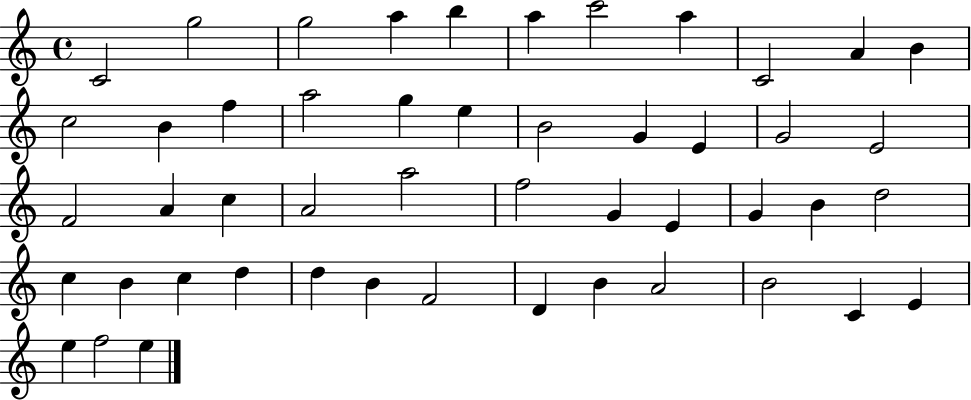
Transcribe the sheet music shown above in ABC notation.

X:1
T:
M:C
L:1/8
K:C
C4 g4 | g4 a2 b2 | a2 c'4 a2 | C4 A2 B2 |
c4 B2 f2 | a4 g2 e2 | B4 G2 E2 | G4 E4 |
F4 A2 c2 | A4 a4 | f4 G2 E2 | G2 B2 d4 |
c2 B2 c2 d2 | d2 B2 F4 | D2 B2 A4 | B4 C2 E2 |
e2 f4 e2 |]